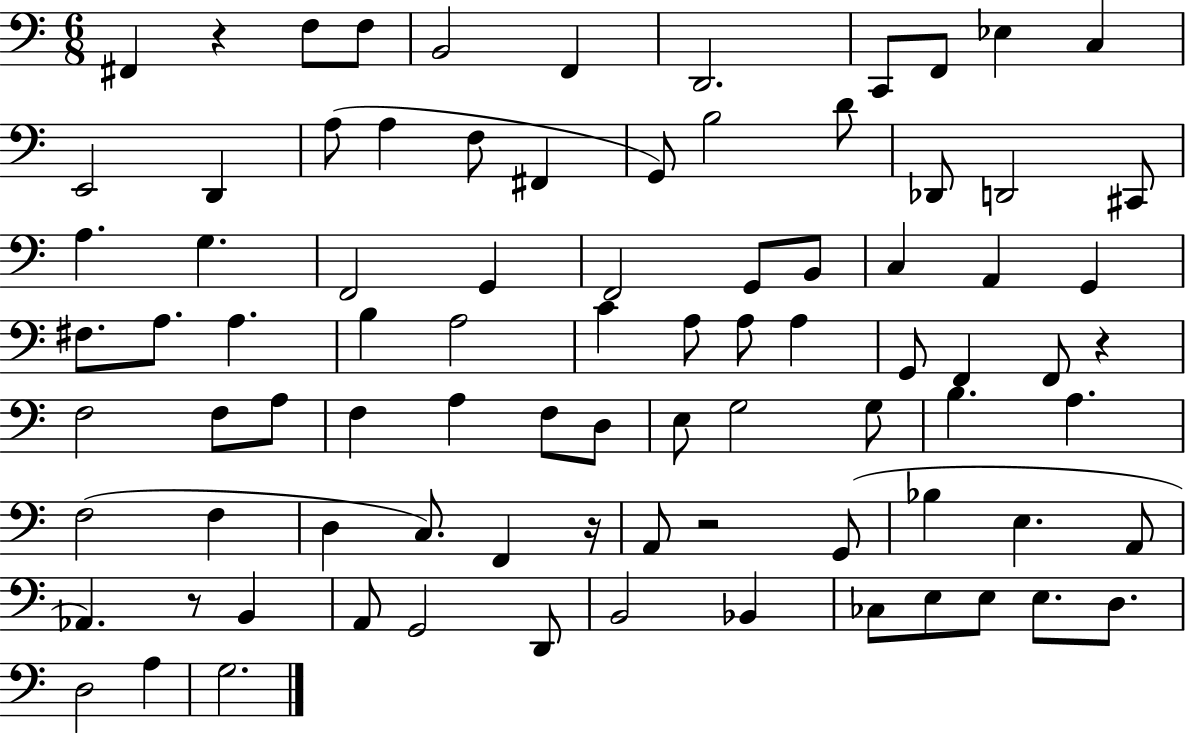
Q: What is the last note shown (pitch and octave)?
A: G3